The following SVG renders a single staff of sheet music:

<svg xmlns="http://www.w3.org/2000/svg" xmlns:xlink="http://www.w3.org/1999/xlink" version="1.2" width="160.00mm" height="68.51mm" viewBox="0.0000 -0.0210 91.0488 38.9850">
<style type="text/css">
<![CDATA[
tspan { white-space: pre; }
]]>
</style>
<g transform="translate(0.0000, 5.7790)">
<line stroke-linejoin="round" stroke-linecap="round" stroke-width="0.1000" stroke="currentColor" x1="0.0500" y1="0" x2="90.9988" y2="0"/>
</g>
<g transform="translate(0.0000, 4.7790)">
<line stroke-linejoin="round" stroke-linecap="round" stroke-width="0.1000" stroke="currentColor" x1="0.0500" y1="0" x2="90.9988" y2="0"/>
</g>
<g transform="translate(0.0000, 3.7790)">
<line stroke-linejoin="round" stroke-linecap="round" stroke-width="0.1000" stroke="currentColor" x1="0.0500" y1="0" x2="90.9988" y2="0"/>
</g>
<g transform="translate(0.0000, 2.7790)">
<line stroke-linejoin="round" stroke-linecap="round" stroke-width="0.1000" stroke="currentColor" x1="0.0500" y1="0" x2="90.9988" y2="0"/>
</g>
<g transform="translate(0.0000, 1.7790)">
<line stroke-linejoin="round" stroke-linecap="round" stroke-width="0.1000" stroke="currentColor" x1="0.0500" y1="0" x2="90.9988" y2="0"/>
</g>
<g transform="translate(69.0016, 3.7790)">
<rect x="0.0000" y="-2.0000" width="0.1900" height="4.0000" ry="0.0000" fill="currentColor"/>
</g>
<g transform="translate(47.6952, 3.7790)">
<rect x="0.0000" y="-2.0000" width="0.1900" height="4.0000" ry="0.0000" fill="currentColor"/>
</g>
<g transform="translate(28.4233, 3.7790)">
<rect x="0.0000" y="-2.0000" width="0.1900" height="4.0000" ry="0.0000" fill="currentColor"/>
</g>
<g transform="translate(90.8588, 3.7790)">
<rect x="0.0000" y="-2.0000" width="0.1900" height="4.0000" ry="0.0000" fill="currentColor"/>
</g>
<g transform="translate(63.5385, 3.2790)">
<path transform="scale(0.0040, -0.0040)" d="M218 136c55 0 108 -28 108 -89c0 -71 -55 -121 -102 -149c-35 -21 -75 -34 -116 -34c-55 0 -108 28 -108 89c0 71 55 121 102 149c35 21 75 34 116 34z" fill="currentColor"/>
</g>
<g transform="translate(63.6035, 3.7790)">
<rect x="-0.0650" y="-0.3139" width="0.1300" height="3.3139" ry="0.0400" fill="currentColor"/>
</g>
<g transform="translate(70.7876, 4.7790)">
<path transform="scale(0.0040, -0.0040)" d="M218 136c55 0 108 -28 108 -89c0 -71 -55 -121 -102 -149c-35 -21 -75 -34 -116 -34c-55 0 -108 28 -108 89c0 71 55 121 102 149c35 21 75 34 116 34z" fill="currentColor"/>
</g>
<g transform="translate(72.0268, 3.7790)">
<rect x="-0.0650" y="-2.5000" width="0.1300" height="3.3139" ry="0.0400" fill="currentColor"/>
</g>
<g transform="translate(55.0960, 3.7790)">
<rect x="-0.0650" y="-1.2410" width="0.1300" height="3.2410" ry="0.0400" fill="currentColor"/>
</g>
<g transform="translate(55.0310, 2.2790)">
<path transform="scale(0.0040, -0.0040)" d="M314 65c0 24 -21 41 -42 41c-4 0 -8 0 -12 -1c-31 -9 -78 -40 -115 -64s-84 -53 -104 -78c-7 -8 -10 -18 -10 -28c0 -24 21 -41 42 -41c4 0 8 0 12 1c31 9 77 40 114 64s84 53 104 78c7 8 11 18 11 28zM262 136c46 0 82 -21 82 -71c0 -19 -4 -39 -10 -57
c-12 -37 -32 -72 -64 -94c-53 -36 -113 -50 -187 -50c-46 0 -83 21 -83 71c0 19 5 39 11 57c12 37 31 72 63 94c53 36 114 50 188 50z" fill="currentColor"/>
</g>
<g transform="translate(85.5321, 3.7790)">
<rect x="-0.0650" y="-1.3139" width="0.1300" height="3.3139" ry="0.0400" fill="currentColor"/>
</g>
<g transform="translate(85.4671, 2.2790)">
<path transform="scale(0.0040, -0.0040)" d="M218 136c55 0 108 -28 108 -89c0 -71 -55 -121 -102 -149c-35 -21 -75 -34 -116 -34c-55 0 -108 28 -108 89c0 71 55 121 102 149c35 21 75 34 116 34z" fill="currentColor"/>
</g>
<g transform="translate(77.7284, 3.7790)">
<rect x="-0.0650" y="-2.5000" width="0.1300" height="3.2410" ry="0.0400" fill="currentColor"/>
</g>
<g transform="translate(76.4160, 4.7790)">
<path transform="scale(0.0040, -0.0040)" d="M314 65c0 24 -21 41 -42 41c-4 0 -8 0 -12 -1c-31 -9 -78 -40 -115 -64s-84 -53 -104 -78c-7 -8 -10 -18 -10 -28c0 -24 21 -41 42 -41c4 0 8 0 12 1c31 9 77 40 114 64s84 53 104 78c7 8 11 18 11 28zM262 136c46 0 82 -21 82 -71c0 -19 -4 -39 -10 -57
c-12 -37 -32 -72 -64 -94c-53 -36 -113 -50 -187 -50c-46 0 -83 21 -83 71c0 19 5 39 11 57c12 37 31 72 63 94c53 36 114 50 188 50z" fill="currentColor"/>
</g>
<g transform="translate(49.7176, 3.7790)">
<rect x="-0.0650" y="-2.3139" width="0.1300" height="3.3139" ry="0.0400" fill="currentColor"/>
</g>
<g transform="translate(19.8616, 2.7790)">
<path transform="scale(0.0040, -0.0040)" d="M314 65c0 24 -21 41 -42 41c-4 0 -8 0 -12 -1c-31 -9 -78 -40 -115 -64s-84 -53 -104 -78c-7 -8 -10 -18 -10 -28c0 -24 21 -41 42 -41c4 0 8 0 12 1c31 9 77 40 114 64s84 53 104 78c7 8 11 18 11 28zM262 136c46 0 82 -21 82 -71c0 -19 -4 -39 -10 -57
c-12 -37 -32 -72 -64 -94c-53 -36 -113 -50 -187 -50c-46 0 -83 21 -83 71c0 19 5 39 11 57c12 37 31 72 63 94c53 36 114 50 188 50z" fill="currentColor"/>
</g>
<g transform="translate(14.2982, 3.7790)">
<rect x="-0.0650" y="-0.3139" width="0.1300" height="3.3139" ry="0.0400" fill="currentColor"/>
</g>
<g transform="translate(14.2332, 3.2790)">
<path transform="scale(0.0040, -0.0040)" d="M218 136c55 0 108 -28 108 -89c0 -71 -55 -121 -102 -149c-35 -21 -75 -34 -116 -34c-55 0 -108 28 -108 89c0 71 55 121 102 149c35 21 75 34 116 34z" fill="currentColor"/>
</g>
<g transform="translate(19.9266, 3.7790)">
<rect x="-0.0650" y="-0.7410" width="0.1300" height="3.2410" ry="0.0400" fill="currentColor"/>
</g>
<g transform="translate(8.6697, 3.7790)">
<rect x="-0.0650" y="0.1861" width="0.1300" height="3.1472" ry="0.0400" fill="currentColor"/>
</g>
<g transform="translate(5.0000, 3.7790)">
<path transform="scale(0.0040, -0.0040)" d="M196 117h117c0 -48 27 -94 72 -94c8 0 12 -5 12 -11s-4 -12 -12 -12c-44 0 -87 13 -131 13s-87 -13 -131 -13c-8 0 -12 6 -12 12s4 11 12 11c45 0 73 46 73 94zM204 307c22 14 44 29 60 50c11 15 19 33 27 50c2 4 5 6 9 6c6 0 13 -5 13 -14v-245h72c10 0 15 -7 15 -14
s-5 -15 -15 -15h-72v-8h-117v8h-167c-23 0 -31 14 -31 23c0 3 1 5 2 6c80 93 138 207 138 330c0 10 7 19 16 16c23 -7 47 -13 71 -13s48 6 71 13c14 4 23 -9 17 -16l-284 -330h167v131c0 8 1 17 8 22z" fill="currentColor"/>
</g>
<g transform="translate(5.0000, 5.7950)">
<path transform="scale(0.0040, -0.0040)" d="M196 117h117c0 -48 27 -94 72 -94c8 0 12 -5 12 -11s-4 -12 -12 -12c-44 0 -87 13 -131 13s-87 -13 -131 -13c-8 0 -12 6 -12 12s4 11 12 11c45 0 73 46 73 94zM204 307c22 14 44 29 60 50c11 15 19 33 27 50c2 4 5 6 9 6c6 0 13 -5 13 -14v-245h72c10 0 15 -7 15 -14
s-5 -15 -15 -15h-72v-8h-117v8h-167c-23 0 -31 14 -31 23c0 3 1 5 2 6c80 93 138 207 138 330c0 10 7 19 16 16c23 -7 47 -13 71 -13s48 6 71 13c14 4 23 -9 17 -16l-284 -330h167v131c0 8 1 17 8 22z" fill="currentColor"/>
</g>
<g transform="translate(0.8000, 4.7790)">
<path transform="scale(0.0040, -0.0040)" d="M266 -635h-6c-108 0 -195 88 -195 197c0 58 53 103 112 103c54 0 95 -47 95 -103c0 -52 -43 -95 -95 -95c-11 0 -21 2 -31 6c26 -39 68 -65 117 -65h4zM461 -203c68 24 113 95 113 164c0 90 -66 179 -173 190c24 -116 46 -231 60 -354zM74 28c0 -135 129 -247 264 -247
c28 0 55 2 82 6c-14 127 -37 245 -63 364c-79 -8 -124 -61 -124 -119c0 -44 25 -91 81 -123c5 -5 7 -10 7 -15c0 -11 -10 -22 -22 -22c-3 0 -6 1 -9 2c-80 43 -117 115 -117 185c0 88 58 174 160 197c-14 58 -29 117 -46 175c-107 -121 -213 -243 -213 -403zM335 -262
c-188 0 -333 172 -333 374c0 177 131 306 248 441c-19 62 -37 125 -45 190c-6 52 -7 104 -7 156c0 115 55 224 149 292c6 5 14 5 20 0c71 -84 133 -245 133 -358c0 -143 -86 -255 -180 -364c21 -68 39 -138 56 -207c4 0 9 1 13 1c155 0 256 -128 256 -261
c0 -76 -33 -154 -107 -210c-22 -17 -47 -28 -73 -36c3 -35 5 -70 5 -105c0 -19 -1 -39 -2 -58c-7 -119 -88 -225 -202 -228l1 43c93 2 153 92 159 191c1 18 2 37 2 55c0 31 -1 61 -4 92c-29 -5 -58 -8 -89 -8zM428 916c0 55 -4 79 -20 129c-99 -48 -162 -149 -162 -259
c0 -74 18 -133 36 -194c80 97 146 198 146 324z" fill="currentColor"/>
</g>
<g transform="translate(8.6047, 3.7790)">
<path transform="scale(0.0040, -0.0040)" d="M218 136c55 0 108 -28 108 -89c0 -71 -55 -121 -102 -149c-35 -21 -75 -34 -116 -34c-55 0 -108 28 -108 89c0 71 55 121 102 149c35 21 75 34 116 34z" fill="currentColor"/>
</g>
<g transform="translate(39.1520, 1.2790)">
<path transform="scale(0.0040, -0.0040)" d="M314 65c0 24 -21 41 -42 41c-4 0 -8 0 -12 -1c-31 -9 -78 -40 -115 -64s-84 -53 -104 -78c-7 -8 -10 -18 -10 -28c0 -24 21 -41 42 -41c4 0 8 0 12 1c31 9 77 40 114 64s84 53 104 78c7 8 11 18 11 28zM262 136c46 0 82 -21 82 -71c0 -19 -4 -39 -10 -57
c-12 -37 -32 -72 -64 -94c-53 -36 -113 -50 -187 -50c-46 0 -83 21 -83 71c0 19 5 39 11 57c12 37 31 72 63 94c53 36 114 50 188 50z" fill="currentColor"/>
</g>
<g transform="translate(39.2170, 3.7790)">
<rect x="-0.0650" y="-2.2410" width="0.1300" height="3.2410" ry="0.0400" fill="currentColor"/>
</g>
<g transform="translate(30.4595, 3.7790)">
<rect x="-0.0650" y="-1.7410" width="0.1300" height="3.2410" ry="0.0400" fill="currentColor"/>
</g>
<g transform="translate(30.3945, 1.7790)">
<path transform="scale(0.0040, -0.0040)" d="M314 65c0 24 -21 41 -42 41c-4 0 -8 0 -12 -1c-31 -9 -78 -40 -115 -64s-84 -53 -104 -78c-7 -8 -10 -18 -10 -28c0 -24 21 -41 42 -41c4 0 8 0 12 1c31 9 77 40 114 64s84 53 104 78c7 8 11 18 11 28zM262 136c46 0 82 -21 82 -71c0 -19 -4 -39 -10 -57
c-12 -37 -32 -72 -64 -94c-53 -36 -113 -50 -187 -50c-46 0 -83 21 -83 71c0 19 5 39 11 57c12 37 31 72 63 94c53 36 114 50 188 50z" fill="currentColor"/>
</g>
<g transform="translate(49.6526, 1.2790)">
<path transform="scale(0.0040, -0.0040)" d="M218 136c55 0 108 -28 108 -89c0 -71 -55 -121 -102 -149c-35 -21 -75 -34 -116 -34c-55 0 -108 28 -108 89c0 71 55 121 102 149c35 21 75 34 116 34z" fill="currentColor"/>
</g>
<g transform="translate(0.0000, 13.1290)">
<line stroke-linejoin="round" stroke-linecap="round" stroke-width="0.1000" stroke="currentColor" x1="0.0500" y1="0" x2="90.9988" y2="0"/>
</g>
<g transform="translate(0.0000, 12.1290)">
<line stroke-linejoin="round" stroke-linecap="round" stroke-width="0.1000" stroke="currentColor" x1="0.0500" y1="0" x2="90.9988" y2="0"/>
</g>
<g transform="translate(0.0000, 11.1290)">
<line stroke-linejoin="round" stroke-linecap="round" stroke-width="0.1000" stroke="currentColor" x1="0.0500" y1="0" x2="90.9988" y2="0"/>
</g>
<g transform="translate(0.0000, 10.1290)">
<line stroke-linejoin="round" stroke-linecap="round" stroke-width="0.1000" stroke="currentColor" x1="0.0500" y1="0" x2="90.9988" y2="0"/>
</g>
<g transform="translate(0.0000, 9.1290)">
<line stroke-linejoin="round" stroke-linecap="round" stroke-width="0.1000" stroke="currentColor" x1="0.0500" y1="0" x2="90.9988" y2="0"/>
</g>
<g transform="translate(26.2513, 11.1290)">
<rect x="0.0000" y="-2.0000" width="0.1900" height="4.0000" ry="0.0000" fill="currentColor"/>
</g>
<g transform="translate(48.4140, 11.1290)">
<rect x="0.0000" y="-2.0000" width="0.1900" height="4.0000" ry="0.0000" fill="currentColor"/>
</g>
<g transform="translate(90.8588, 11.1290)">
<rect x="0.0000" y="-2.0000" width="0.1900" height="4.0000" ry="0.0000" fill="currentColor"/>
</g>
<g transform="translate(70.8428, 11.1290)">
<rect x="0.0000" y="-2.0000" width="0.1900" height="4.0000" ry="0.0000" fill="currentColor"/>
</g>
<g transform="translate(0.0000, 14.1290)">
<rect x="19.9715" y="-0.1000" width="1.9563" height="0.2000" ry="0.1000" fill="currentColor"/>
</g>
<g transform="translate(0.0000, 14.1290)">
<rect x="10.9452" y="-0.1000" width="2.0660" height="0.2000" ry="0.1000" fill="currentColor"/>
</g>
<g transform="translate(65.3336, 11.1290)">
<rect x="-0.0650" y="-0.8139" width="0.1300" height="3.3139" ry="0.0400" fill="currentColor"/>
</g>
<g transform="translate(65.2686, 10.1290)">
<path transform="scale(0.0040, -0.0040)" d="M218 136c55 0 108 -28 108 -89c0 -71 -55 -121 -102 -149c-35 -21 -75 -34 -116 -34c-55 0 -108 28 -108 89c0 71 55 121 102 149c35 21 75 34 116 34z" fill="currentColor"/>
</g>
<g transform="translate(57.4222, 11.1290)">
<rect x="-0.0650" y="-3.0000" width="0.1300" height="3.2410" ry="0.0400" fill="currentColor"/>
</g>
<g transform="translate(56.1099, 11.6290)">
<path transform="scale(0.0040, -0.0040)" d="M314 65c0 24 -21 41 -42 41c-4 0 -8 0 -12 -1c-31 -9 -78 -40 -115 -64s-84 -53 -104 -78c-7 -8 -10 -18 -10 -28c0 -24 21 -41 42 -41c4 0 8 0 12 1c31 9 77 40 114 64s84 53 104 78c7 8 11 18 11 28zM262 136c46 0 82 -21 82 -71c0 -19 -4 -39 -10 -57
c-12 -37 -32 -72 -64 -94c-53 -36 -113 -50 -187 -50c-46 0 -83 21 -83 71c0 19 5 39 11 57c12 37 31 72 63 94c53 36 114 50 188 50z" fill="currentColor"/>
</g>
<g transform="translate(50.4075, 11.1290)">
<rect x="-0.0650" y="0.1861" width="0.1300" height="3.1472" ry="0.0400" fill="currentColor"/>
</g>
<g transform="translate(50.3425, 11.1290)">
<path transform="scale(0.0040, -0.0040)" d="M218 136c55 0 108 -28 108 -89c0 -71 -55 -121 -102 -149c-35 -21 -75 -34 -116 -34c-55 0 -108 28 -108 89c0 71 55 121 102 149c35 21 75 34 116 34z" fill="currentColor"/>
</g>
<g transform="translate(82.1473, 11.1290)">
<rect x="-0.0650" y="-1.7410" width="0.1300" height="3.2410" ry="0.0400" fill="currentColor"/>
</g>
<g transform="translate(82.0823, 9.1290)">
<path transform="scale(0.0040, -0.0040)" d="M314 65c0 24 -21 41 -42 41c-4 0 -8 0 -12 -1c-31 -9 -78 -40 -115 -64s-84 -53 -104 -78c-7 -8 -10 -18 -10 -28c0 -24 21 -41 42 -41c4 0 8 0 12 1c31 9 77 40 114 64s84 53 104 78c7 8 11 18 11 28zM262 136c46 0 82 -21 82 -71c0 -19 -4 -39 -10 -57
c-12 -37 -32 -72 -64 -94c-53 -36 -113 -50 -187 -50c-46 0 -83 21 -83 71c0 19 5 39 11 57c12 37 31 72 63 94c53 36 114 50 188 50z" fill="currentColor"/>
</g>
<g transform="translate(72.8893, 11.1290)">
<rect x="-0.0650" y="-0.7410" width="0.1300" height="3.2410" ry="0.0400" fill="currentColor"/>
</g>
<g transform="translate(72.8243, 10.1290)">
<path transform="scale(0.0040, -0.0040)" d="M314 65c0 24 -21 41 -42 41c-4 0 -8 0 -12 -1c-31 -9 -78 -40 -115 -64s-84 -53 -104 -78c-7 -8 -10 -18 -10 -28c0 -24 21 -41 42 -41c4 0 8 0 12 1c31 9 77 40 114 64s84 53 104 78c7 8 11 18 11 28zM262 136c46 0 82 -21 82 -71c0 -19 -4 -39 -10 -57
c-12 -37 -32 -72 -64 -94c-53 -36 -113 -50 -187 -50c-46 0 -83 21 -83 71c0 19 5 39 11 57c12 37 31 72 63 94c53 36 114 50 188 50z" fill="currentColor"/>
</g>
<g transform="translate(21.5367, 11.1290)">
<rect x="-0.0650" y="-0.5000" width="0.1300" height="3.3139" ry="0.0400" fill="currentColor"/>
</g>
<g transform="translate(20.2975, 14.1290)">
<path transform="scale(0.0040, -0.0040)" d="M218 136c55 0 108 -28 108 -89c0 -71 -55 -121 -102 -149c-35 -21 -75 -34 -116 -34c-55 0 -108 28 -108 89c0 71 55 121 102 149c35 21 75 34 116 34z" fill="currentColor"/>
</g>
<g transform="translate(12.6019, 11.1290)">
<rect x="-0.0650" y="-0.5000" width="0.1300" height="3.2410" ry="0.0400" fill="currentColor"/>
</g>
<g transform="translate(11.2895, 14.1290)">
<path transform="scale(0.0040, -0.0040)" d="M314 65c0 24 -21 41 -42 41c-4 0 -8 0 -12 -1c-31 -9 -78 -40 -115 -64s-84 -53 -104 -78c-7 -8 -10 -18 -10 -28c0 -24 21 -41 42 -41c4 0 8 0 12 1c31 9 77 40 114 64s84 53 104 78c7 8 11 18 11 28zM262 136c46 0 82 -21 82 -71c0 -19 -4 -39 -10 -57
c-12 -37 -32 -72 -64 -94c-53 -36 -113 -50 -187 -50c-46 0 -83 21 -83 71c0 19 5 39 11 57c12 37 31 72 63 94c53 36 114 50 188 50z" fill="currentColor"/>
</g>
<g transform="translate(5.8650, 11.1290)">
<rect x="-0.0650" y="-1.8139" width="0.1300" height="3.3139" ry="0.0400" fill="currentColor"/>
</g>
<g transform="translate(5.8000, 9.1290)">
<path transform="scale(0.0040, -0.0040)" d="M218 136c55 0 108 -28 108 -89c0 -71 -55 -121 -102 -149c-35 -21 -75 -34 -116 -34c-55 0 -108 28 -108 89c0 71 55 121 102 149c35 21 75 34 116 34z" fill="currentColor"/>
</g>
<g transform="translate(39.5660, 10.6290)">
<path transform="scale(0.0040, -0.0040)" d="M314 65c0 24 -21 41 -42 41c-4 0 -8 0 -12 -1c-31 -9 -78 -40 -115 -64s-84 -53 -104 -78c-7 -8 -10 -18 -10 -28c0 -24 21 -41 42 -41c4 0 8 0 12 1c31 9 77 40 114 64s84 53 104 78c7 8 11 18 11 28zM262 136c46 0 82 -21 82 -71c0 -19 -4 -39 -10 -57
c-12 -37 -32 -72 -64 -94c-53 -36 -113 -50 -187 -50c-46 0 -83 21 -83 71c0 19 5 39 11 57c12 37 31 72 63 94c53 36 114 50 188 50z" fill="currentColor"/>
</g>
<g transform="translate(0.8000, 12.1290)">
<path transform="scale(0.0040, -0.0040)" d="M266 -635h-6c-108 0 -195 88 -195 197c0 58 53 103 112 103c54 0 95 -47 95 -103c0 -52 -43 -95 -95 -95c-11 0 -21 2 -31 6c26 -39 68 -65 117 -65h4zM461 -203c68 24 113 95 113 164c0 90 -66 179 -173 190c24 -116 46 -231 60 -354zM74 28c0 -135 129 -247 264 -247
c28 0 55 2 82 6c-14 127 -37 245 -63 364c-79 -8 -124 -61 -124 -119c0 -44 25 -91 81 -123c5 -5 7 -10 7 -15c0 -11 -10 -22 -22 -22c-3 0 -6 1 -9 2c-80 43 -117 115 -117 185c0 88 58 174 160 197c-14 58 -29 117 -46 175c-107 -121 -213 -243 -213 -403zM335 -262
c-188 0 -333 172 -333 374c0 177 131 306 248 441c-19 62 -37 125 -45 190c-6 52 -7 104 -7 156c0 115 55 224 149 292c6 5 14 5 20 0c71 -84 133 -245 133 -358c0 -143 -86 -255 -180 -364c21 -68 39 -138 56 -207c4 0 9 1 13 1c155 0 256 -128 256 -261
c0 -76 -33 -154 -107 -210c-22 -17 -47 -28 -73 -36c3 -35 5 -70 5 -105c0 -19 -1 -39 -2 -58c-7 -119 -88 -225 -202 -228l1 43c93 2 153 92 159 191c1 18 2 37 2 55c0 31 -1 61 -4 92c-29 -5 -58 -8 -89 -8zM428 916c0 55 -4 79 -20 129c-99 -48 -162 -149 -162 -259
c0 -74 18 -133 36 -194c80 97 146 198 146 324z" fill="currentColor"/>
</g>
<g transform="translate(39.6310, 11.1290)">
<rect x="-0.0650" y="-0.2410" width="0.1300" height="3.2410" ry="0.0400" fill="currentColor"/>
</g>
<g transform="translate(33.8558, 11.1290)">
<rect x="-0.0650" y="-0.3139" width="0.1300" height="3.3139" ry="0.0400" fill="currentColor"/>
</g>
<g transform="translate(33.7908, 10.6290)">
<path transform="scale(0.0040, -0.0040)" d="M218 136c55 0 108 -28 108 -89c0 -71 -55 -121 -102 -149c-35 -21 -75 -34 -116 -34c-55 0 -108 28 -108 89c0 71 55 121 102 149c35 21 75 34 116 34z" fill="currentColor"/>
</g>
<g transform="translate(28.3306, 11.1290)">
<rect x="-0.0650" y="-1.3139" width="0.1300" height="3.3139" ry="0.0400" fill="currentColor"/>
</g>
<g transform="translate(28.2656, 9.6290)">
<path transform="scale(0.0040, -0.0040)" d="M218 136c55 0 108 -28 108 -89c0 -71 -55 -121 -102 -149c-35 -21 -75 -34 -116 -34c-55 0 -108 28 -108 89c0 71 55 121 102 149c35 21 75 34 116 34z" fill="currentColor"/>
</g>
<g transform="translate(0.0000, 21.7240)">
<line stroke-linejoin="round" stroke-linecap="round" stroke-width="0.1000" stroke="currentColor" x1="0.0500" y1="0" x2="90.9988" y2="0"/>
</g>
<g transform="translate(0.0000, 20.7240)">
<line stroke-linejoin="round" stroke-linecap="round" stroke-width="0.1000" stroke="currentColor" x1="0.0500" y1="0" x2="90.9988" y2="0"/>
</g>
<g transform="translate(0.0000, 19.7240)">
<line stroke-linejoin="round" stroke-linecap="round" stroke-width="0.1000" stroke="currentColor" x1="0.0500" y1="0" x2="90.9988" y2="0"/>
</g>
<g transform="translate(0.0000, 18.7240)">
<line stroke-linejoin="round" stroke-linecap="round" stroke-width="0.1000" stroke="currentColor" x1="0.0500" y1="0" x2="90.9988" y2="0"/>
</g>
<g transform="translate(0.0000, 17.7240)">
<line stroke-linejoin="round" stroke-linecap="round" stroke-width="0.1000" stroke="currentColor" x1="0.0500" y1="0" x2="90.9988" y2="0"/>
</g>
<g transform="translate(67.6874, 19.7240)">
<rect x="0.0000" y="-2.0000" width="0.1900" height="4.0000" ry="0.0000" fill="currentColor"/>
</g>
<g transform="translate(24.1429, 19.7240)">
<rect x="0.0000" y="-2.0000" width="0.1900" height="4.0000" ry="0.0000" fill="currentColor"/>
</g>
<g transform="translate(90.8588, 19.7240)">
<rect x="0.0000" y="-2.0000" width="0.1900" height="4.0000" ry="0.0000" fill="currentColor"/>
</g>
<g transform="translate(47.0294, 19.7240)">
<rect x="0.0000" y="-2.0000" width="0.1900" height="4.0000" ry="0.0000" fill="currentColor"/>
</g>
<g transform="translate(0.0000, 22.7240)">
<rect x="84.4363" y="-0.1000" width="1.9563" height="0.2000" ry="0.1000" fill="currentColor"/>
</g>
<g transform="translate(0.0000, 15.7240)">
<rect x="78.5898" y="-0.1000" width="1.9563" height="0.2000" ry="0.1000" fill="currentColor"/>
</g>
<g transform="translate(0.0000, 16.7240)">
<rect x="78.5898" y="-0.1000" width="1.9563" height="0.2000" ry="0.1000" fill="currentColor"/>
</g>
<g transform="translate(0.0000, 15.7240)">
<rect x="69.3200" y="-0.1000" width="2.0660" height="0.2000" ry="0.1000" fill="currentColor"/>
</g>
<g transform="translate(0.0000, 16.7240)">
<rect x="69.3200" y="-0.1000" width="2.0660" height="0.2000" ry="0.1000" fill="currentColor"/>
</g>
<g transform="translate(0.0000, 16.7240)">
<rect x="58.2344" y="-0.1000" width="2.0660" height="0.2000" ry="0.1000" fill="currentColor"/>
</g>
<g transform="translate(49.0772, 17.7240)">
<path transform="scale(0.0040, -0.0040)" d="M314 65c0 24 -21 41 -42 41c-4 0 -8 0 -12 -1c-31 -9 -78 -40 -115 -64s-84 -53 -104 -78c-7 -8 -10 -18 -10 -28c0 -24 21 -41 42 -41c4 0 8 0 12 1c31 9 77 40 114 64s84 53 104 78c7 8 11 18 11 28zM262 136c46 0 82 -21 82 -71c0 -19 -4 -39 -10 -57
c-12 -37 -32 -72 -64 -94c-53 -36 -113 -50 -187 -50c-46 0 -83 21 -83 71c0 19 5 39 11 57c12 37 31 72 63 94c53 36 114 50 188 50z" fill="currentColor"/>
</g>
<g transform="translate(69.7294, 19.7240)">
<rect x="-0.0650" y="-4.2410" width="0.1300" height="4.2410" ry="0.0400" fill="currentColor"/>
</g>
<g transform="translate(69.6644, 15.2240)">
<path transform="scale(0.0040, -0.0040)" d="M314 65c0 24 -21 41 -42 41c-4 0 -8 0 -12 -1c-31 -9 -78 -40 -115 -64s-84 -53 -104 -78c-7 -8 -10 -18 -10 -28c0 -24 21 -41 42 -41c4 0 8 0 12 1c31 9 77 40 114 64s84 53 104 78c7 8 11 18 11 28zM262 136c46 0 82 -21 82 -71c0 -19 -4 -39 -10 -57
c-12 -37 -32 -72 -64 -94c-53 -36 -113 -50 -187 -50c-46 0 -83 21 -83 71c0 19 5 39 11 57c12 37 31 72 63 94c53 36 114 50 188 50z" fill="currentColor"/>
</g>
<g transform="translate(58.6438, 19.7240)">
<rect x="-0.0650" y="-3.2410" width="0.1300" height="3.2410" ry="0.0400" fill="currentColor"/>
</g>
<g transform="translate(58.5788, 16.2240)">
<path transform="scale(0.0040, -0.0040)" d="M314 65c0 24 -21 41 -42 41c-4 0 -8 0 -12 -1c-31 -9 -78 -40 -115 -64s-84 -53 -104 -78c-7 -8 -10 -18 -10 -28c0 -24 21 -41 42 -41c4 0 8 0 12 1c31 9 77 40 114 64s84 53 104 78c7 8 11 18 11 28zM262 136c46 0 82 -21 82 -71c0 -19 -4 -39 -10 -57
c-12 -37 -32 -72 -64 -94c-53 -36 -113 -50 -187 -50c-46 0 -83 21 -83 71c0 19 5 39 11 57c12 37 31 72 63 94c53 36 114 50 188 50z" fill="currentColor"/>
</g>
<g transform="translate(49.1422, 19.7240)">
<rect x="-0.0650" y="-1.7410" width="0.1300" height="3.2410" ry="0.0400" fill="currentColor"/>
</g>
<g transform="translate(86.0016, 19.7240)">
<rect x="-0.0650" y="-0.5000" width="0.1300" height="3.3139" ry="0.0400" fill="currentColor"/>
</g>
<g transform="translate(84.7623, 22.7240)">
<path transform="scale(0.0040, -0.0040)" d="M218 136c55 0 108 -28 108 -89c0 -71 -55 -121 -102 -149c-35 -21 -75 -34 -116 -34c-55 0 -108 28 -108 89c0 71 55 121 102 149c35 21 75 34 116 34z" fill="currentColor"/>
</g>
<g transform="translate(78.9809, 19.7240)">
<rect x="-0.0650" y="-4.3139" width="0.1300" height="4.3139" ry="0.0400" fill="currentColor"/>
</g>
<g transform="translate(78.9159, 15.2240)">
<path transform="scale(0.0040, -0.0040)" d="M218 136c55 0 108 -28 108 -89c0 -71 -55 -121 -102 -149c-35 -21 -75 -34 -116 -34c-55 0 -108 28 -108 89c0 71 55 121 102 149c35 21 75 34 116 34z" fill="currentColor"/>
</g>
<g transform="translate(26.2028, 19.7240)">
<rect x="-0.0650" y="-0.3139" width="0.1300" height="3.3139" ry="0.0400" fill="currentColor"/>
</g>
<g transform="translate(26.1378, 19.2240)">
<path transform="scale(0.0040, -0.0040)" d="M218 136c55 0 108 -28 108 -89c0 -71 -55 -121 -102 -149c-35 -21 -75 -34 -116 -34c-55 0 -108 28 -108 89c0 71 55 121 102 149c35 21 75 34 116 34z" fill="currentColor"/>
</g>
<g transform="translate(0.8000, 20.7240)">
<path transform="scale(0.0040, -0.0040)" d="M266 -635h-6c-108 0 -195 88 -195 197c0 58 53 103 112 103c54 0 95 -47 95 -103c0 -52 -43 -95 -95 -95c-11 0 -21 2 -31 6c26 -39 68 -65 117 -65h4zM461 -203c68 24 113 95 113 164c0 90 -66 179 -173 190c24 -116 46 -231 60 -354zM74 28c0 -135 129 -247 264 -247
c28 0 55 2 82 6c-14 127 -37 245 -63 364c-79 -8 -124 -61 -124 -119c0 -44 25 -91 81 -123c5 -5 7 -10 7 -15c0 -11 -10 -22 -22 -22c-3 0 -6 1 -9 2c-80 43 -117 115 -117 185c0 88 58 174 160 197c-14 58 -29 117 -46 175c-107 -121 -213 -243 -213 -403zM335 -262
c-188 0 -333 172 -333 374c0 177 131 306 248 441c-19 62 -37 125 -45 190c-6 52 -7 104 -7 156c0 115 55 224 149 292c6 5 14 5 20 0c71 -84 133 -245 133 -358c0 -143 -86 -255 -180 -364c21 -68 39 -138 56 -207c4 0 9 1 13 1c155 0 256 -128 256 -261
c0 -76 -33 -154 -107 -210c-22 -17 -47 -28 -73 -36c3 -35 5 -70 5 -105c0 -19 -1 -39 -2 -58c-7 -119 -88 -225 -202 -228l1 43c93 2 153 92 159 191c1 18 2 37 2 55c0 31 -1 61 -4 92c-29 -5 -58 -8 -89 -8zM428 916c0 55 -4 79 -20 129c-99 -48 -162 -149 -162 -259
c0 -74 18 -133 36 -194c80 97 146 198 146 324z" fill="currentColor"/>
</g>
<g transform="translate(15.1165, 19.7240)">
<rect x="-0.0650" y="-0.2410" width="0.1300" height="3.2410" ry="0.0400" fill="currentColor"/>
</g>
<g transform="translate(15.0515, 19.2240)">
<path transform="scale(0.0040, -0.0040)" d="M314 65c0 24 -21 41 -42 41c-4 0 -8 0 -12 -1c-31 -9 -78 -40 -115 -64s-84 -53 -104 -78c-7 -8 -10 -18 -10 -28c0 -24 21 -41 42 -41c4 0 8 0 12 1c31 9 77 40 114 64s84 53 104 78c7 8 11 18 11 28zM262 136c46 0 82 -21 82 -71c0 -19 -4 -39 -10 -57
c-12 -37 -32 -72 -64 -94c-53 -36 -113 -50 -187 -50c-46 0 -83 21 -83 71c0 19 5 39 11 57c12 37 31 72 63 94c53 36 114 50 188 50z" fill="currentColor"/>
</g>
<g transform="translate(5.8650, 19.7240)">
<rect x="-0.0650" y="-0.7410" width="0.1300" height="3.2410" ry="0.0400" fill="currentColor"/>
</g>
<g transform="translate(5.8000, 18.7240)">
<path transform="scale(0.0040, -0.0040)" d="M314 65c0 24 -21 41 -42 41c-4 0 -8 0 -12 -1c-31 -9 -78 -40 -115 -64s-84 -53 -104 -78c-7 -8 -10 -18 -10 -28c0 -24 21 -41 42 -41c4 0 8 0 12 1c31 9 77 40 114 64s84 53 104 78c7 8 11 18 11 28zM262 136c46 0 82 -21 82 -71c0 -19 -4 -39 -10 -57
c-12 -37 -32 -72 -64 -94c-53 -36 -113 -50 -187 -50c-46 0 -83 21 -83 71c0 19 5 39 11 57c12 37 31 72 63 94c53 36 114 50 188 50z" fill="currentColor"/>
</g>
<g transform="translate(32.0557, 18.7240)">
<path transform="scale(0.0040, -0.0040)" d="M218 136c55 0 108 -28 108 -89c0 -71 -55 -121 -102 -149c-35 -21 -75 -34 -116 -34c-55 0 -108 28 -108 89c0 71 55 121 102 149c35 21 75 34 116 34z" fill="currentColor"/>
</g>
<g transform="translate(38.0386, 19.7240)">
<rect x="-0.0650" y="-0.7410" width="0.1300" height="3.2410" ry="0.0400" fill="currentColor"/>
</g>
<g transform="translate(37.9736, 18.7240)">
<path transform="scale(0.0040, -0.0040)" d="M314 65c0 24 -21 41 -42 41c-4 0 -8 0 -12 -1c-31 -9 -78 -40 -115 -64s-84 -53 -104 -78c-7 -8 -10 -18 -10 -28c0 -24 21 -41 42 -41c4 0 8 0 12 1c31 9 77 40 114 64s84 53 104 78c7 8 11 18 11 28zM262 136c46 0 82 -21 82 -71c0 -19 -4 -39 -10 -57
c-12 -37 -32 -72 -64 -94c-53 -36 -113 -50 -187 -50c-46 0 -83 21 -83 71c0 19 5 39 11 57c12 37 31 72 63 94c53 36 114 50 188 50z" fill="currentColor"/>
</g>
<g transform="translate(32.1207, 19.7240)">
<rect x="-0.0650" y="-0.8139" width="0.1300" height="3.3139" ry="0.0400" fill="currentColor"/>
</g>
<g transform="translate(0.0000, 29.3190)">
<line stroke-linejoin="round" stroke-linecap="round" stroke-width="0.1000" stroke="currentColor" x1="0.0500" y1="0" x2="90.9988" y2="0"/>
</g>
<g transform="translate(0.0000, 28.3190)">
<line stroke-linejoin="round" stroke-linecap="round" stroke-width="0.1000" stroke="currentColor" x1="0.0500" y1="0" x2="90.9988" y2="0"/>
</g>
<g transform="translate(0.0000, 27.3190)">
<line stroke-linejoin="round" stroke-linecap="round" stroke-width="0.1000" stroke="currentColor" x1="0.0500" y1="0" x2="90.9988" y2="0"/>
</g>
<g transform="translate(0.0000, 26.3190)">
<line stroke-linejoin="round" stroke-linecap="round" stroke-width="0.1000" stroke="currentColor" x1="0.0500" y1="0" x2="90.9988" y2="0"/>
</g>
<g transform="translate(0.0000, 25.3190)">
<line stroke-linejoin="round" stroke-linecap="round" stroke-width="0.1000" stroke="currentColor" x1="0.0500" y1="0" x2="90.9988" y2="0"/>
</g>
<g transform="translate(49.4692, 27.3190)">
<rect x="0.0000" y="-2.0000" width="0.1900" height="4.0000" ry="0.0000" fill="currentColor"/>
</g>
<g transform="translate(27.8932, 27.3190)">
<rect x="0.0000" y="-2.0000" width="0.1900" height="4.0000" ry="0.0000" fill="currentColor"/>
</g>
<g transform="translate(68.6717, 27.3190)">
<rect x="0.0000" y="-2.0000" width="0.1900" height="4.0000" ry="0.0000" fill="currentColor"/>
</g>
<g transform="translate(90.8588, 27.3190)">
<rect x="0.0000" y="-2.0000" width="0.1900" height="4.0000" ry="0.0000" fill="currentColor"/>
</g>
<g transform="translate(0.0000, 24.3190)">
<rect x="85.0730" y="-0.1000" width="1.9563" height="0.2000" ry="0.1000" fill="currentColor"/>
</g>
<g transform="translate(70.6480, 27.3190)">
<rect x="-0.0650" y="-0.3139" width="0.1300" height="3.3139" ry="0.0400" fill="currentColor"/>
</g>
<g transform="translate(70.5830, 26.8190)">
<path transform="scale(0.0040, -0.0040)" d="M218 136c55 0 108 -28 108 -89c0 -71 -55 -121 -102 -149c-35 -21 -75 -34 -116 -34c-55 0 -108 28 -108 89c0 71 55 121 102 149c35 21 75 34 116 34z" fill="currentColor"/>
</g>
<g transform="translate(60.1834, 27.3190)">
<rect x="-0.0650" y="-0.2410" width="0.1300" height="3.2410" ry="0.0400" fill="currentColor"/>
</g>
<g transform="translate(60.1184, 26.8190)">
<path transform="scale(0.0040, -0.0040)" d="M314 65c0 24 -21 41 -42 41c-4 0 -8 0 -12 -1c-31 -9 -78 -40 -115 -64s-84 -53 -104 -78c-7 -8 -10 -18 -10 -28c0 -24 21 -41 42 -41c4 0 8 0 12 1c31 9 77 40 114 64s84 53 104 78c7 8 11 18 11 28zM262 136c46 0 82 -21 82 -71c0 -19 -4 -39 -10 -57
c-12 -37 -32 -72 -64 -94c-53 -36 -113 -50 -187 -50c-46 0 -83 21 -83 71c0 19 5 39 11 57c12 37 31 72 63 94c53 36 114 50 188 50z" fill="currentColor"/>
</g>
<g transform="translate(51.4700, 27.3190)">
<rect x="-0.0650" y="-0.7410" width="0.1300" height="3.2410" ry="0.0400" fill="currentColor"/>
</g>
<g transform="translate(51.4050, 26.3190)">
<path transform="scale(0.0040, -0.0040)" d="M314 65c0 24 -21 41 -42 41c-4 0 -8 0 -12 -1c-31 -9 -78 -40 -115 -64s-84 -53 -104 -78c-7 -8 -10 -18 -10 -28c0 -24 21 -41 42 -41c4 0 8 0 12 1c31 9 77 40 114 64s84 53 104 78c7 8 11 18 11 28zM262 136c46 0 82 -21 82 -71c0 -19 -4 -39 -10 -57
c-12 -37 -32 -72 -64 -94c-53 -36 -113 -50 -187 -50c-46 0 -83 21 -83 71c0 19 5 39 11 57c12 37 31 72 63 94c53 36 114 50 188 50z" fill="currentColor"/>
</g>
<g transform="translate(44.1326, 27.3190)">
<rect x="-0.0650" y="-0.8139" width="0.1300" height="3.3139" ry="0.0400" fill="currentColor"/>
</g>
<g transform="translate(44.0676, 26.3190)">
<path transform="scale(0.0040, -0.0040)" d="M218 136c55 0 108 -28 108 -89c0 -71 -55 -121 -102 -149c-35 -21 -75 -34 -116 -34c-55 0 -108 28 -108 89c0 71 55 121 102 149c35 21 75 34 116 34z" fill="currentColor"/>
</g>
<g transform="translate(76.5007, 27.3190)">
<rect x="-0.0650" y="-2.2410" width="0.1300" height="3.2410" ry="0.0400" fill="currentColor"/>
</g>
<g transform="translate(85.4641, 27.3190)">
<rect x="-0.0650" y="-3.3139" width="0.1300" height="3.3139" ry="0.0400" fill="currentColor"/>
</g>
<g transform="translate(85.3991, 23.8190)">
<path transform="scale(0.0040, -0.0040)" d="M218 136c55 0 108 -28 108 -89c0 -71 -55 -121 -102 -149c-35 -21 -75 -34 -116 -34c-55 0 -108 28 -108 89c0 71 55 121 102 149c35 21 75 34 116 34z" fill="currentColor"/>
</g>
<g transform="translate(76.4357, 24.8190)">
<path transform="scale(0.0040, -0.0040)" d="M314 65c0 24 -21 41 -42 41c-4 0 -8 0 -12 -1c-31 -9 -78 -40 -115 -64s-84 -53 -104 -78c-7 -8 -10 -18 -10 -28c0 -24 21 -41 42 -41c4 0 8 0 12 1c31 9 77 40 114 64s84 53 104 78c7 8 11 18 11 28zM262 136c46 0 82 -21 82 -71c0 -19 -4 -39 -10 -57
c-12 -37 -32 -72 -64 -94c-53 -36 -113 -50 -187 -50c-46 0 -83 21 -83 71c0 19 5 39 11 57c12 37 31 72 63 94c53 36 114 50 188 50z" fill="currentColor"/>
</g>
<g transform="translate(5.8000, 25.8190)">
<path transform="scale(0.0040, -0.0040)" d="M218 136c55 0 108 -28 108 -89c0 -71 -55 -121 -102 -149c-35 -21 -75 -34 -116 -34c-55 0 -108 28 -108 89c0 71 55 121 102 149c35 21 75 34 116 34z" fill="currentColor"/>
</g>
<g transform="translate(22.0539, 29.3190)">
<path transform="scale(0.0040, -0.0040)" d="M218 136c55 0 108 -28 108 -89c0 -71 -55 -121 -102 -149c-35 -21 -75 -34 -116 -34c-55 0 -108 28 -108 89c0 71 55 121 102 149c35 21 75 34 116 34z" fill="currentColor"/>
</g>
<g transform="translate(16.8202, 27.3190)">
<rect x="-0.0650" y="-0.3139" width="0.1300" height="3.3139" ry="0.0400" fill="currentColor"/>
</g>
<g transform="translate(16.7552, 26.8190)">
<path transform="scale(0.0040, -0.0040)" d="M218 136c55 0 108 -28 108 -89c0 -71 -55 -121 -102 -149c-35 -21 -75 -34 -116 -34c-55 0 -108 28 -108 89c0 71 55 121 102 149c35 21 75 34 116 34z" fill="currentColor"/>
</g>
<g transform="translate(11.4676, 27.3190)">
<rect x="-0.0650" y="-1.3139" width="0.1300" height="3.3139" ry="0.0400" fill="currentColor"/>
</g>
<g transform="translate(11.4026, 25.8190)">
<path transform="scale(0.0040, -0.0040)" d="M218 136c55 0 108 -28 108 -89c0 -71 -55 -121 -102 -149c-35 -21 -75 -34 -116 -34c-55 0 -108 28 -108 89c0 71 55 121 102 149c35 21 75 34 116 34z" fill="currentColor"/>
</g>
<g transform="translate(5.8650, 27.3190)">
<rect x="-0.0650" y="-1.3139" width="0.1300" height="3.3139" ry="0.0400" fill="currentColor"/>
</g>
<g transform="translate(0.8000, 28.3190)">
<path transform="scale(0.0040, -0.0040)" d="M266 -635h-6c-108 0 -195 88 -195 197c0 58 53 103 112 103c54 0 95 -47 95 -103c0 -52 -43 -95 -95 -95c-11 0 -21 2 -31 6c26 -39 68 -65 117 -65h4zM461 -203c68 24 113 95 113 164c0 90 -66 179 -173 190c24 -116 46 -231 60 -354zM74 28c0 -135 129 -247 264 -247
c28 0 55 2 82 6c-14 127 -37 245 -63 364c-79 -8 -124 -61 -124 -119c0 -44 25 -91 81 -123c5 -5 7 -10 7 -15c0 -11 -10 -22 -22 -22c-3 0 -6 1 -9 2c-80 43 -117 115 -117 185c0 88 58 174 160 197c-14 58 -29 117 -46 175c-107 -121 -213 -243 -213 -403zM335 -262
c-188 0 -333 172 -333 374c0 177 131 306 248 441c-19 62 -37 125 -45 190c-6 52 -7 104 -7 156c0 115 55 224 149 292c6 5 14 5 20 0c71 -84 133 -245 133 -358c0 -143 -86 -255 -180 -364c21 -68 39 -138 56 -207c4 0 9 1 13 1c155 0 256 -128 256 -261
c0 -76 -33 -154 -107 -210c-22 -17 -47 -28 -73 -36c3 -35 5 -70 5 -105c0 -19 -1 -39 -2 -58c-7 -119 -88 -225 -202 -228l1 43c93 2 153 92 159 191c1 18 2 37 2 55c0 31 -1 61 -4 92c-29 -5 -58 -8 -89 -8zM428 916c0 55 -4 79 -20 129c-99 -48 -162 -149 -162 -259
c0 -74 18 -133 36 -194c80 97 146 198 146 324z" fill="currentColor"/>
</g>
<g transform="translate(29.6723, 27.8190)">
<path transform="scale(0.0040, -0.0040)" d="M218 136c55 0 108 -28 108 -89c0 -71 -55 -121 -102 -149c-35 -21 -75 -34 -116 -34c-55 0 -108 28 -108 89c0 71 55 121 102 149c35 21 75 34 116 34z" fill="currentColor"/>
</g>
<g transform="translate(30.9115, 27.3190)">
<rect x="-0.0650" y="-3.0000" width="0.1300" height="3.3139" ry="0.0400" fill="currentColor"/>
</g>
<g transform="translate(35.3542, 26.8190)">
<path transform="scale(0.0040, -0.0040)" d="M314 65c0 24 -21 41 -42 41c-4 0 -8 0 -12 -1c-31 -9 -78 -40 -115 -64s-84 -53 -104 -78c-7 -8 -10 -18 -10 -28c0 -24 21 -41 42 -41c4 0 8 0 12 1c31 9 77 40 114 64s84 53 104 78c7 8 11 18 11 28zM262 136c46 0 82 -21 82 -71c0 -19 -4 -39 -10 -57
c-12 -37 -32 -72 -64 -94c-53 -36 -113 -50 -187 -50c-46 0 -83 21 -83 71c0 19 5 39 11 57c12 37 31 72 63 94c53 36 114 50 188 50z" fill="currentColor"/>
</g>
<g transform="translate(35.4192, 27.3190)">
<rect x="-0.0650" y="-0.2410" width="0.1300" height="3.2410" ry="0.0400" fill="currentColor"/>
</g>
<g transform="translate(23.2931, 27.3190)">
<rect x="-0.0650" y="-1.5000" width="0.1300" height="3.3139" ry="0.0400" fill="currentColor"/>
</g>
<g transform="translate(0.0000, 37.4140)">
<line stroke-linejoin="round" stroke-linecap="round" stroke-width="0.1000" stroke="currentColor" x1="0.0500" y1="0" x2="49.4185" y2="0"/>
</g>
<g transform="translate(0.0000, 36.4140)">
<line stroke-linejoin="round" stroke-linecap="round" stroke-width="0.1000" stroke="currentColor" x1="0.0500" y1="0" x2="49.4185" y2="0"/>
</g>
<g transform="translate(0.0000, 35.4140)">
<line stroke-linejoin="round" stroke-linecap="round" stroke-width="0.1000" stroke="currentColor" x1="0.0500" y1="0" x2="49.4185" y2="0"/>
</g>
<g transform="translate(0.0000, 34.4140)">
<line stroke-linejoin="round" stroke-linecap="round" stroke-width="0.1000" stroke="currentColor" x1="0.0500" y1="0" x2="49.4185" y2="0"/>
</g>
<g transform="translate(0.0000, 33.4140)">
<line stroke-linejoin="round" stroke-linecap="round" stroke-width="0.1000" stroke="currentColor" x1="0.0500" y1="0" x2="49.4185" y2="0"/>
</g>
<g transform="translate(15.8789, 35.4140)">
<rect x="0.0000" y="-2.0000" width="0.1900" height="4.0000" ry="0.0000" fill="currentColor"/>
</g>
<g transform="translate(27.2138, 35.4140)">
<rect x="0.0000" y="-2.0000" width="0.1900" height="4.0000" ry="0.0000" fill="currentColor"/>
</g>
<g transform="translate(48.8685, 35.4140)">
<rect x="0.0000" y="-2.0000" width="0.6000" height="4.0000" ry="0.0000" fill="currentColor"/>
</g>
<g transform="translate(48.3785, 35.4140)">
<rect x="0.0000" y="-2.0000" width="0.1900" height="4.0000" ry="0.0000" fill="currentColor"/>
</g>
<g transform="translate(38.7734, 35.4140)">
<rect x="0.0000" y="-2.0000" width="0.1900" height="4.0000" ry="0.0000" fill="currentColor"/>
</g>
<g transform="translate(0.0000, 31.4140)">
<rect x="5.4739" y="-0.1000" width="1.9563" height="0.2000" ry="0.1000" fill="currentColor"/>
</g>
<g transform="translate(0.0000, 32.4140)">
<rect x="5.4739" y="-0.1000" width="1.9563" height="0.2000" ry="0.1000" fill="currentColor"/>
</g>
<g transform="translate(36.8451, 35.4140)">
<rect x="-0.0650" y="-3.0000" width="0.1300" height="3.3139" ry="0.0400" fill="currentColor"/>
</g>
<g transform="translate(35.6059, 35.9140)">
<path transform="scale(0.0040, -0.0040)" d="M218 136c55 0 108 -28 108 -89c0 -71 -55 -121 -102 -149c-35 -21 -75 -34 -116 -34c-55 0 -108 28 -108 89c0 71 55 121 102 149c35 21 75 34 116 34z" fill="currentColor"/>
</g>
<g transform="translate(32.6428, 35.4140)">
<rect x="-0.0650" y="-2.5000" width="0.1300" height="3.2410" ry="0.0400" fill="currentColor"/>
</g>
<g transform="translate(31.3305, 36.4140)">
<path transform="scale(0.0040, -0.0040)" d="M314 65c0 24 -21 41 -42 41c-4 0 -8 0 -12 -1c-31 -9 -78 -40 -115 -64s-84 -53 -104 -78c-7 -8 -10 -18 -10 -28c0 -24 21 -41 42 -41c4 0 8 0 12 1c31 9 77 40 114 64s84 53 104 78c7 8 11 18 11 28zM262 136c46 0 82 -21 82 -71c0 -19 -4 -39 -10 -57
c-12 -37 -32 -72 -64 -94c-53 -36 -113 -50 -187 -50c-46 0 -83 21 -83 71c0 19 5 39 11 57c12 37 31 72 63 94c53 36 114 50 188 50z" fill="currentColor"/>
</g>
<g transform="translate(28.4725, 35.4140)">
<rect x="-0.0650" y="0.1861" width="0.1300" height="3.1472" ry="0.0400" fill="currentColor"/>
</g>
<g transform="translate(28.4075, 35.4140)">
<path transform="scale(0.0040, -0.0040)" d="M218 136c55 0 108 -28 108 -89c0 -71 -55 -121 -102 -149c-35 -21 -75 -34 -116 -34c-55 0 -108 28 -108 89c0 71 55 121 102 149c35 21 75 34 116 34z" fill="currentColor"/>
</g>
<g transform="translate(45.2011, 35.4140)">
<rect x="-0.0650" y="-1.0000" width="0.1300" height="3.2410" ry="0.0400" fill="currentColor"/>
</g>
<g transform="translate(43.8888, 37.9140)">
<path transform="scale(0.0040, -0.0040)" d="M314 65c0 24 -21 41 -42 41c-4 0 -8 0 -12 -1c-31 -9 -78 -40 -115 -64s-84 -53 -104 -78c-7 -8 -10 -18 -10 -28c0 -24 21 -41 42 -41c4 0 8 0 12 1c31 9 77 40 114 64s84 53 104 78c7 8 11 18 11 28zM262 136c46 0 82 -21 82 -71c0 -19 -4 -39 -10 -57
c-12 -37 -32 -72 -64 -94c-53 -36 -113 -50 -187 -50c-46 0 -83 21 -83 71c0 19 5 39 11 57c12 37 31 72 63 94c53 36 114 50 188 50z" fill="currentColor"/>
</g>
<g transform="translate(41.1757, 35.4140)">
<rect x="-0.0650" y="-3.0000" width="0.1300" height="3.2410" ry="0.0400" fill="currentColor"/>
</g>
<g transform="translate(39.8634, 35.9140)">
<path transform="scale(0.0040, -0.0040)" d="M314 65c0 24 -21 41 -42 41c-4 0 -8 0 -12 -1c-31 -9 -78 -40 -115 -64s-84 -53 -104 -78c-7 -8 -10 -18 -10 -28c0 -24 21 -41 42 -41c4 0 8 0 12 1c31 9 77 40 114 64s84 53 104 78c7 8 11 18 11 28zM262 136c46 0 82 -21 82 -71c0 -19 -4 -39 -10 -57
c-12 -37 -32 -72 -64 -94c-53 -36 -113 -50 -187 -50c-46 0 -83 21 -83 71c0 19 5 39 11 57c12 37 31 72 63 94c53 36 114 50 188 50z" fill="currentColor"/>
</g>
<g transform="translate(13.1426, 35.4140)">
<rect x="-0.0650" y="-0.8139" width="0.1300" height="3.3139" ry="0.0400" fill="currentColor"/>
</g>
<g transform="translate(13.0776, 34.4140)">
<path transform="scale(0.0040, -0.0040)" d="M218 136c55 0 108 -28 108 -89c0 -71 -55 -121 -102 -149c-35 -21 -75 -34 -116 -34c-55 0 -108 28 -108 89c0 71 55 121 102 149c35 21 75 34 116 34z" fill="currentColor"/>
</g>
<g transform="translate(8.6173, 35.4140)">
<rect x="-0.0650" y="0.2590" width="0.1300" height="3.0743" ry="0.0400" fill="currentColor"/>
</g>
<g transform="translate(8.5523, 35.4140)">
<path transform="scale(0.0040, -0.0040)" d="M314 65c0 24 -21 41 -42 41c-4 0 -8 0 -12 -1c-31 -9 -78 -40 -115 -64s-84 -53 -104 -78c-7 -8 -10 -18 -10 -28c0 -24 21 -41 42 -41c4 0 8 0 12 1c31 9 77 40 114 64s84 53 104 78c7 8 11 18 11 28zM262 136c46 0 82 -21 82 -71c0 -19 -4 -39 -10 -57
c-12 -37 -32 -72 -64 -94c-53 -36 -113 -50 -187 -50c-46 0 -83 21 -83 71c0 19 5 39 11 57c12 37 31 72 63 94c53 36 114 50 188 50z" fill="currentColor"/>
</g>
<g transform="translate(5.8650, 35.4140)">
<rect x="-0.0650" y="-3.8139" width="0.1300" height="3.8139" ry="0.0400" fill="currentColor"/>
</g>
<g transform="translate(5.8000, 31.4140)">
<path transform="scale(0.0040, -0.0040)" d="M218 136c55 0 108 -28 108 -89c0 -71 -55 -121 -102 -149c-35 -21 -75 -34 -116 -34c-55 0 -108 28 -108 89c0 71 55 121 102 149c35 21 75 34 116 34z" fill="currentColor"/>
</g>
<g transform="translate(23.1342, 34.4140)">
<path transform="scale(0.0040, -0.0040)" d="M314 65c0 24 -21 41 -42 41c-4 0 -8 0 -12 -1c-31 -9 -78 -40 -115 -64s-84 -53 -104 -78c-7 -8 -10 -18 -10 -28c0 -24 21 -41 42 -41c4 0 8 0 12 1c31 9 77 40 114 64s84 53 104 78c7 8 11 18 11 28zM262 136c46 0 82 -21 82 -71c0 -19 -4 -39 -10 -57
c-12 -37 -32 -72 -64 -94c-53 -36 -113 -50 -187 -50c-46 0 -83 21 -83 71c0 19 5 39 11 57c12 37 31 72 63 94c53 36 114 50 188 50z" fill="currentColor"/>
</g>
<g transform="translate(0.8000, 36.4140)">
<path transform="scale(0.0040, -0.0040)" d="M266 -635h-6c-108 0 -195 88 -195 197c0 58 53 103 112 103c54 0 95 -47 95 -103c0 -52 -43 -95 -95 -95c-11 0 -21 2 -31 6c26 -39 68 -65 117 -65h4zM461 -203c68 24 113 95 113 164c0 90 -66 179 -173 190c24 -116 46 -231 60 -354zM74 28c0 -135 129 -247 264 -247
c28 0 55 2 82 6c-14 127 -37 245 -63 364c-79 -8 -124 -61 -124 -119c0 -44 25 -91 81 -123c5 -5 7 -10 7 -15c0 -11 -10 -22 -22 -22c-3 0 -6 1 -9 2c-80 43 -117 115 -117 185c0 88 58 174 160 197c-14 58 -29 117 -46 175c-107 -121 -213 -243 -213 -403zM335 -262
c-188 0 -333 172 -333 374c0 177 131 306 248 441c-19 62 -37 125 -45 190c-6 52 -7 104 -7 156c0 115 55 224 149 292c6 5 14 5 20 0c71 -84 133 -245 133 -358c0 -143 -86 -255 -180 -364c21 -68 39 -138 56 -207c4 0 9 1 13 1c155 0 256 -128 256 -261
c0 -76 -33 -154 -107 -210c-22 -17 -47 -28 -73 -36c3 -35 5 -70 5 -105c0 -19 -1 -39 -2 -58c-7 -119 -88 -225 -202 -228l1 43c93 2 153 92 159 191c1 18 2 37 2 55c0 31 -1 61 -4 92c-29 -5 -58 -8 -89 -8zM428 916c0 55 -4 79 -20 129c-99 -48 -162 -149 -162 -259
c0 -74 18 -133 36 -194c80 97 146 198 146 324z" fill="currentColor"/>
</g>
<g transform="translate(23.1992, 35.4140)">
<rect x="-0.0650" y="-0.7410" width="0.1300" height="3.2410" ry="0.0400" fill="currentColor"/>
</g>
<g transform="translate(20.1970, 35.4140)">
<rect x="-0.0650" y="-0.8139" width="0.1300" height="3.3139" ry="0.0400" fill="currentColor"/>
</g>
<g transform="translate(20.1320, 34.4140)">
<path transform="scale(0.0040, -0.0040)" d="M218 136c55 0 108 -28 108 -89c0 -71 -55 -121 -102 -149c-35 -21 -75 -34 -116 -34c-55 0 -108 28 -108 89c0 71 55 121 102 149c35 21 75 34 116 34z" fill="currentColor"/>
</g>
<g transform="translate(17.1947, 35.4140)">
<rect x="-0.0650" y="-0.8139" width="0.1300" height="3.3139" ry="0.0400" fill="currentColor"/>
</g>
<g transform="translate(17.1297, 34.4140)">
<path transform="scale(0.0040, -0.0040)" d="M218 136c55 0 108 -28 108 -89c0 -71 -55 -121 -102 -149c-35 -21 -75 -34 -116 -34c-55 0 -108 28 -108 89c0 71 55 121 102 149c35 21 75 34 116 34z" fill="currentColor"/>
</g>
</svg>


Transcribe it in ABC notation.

X:1
T:
M:4/4
L:1/8
K:C
B2 c2 d4 | f4 g4 | g2 e4 c2 | G2 G4 e2 |
f2 C4 C2 | e2 c2 c4 | B2 A4 d2 | d4 f4 |
d4 c4 | c2 d2 d4 | f4 b4 | d'4 d'2 C2 |
e2 e2 c2 E2 | A2 c4 d2 | d4 c4 | c2 g4 b2 |
c'2 B4 d2 | d2 d2 d4 | B2 G4 A2 | A4 D4 |]